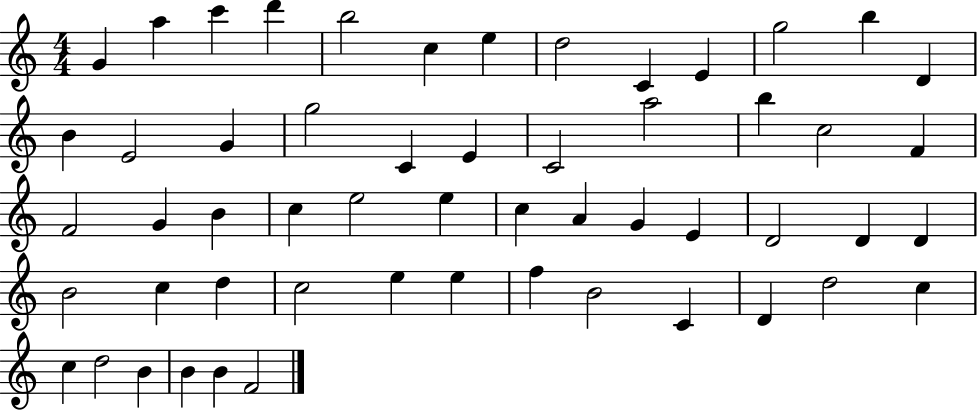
G4/q A5/q C6/q D6/q B5/h C5/q E5/q D5/h C4/q E4/q G5/h B5/q D4/q B4/q E4/h G4/q G5/h C4/q E4/q C4/h A5/h B5/q C5/h F4/q F4/h G4/q B4/q C5/q E5/h E5/q C5/q A4/q G4/q E4/q D4/h D4/q D4/q B4/h C5/q D5/q C5/h E5/q E5/q F5/q B4/h C4/q D4/q D5/h C5/q C5/q D5/h B4/q B4/q B4/q F4/h